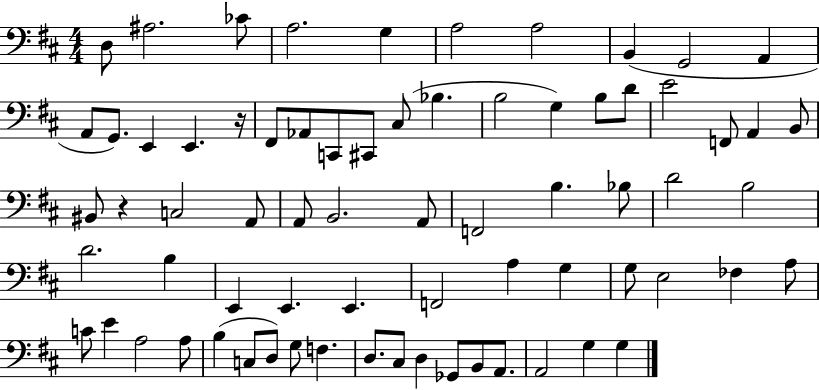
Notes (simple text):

D3/e A#3/h. Cb4/e A3/h. G3/q A3/h A3/h B2/q G2/h A2/q A2/e G2/e. E2/q E2/q. R/s F#2/e Ab2/e C2/e C#2/e C#3/e Bb3/q. B3/h G3/q B3/e D4/e E4/h F2/e A2/q B2/e B#2/e R/q C3/h A2/e A2/e B2/h. A2/e F2/h B3/q. Bb3/e D4/h B3/h D4/h. B3/q E2/q E2/q. E2/q. F2/h A3/q G3/q G3/e E3/h Fb3/q A3/e C4/e E4/q A3/h A3/e B3/q C3/e D3/e G3/e F3/q. D3/e. C#3/e D3/q Gb2/e B2/e A2/e. A2/h G3/q G3/q